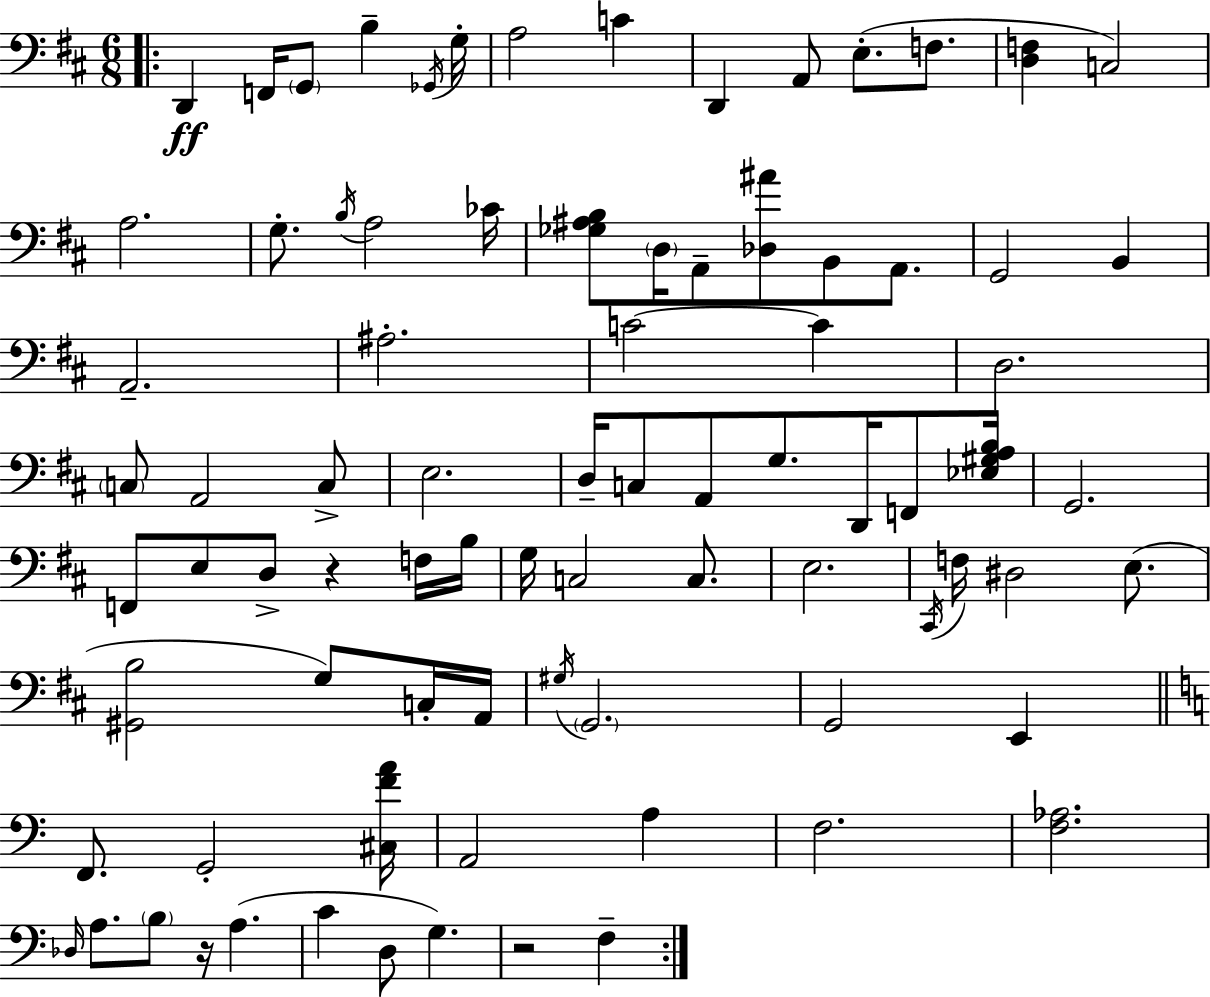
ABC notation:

X:1
T:
M:6/8
L:1/8
K:D clef=bass
|: !ff!D,,2 =F,,/2 G,, !tenuto!B,2 {/_G,,/2} .=G,/2 | A,4 =C2 | D,,2 A,, (.E,3/2 =F,3/2 | [D,=F,]2 =C,4) |
A,6 | .G,3/2 {/B,/2} A,4 _C/2 | [_G,^A,B,] D,/2 !tenuto!=A,, [_D,^A] B,, =A,,3/2 | G,,4 B,,2 |
!tenuto!A,,6 | .^A,6 | =C4- =C2 | D,6 |
=C, A,,4 !accent!=C, | E,6 | !tenuto!D,/2 =C, A,, G,3/2 D,,/2 =F,, [_E,^G,A,B,]/2 | G,,6 |
=F,, E, !accent!D, z2 =F,/2 B,/2 | G,/2 =C,4 =C,3/2 | E,6 | {/C,,/2} =F,/2 ^D,4 (E,3/2 |
[^G,,B,]4 =G,) .=C,/2 A,,/2 | {/^G,/2} =G,,6 | G,,4 E,,2 ||
K:C clef=bass
F,,3/2 .G,,4 [^C,FA]/2 | A,,4 A,2 | F,6 | [F,_A,]6 |
{_D,/2} A,3/2 B, z/2 (A,3 | C2 D, G,3) | z4 !tenuto!F,2 :|